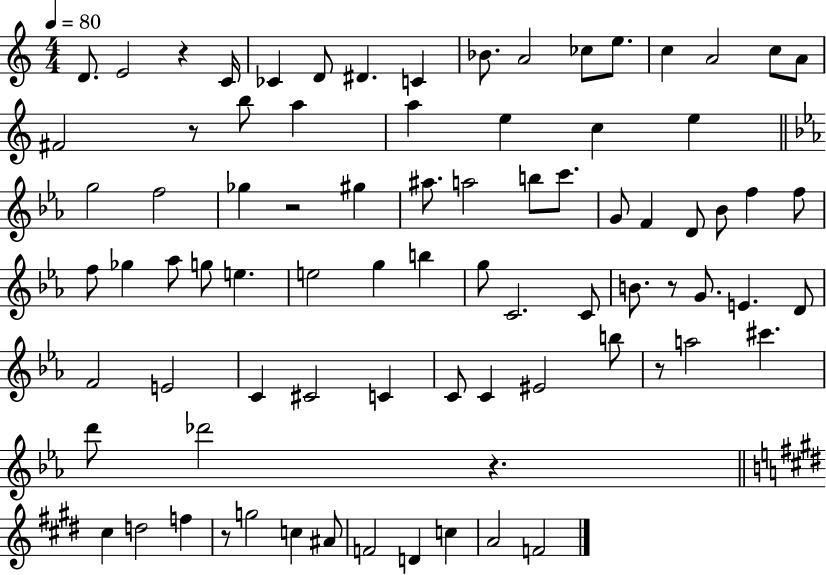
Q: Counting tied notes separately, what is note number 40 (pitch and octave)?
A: G5